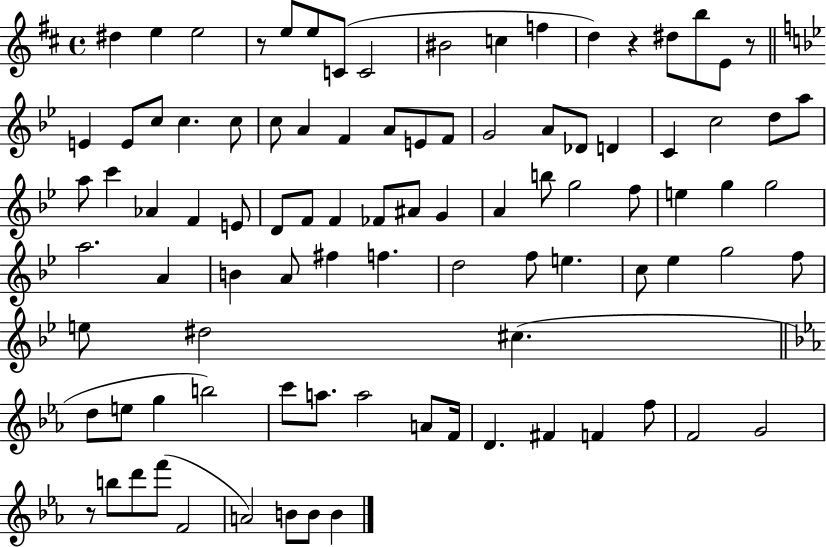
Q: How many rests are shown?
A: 4